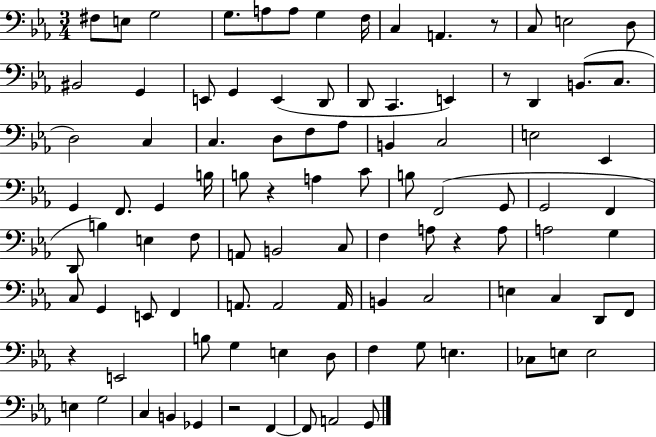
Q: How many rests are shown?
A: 6